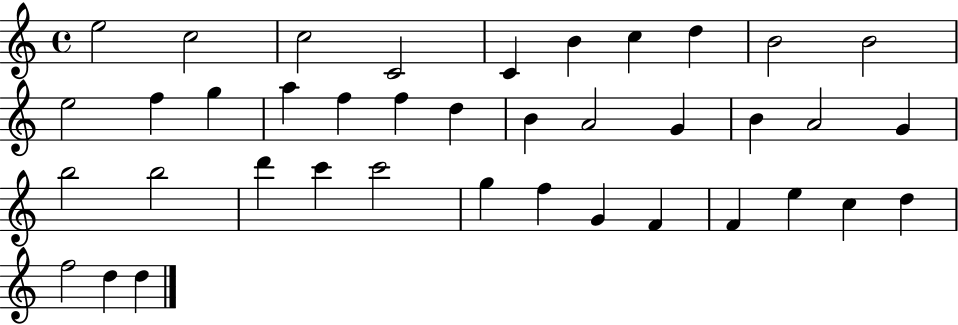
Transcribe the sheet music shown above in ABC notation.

X:1
T:
M:C
L:1/8
K:C
e4 c4 | c4 C4 | C2 B2 c2 d2 | B4 B4 |
e4 f2 g2 | a2 f2 f2 d2 | B2 A4 G2 | B2 A4 G2 |
b4 b4 | d'2 c'2 c'4 | g2 f2 G2 F2 | F2 e2 c2 d2 |
f4 d2 d2 |]